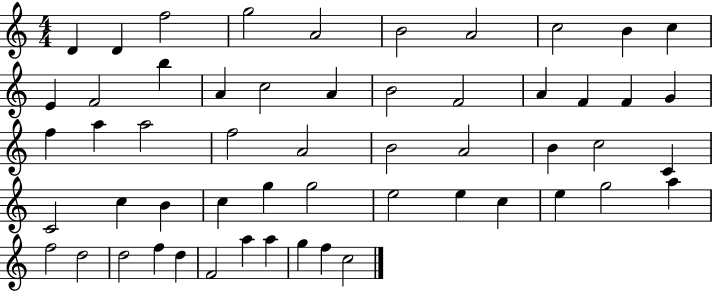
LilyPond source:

{
  \clef treble
  \numericTimeSignature
  \time 4/4
  \key c \major
  d'4 d'4 f''2 | g''2 a'2 | b'2 a'2 | c''2 b'4 c''4 | \break e'4 f'2 b''4 | a'4 c''2 a'4 | b'2 f'2 | a'4 f'4 f'4 g'4 | \break f''4 a''4 a''2 | f''2 a'2 | b'2 a'2 | b'4 c''2 c'4 | \break c'2 c''4 b'4 | c''4 g''4 g''2 | e''2 e''4 c''4 | e''4 g''2 a''4 | \break f''2 d''2 | d''2 f''4 d''4 | f'2 a''4 a''4 | g''4 f''4 c''2 | \break \bar "|."
}